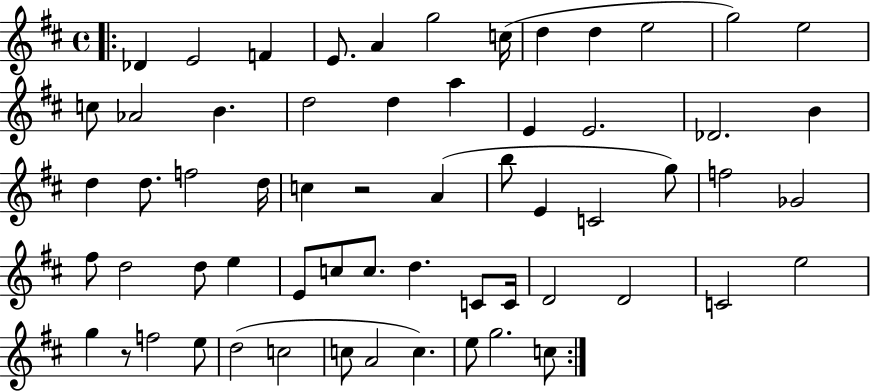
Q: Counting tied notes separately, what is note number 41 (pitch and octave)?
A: C5